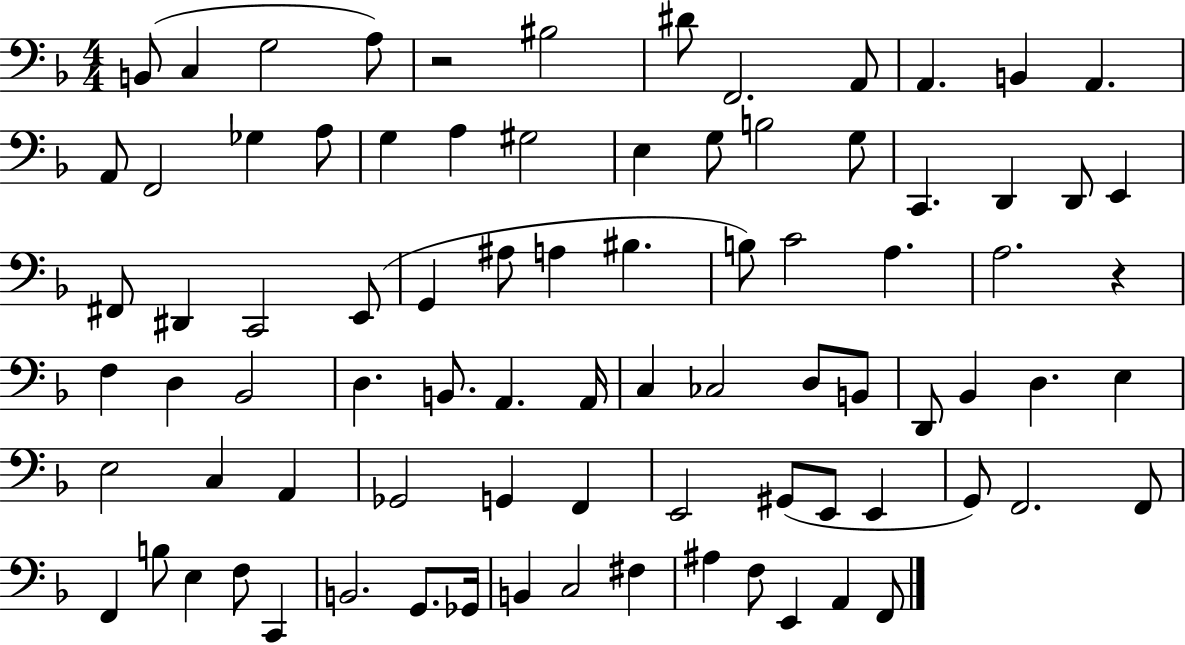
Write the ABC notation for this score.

X:1
T:
M:4/4
L:1/8
K:F clef=bass
(=B,, C,2 G,4 A,) | z4 ^B,4 | ^D F,,6 A,, | A,,3 =B,,2 A,,3 |
A,, F,,4 _G,2 A, | G,2 A,2 ^G,4 | E,2 G, =B,4 G, | C,,3 D,,2 D,, E,,2 |
^F,, ^D,,2 C,,4 (E,, | G,,2 ^A, =A,2 ^B,3 | =B,) C4 A,3 | A,6 z2 |
F,2 D,2 B,,4 | D,3 =B,,3/2 A,,3 A,,/2 | C,2 _C,4 D, =B,, | D,, B,,2 D,3 E,2 |
E,4 C,2 A,,2 | _G,,4 =G,,2 F,,2 | E,,4 (^G,, E,, E,,2 | G,,) F,,6 F,, |
F,,2 =B, E,2 F, C,,2 | =B,,6 G,,3/2 _G,,/2 | =B,,2 C,4 ^F,2 | ^A,2 F, E,,2 =A,,2 F,, |]